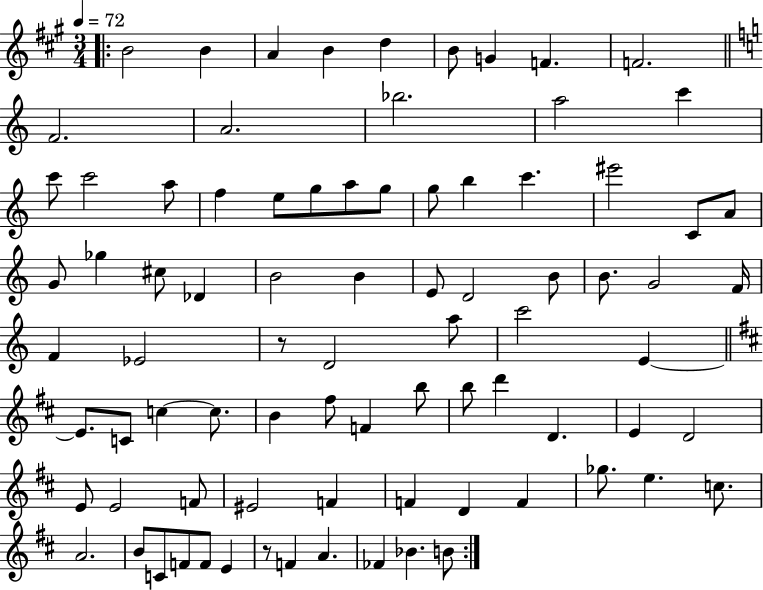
B4/h B4/q A4/q B4/q D5/q B4/e G4/q F4/q. F4/h. F4/h. A4/h. Bb5/h. A5/h C6/q C6/e C6/h A5/e F5/q E5/e G5/e A5/e G5/e G5/e B5/q C6/q. E#6/h C4/e A4/e G4/e Gb5/q C#5/e Db4/q B4/h B4/q E4/e D4/h B4/e B4/e. G4/h F4/s F4/q Eb4/h R/e D4/h A5/e C6/h E4/q E4/e. C4/e C5/q C5/e. B4/q F#5/e F4/q B5/e B5/e D6/q D4/q. E4/q D4/h E4/e E4/h F4/e E#4/h F4/q F4/q D4/q F4/q Gb5/e. E5/q. C5/e. A4/h. B4/e C4/e F4/e F4/e E4/q R/e F4/q A4/q. Fb4/q Bb4/q. B4/e